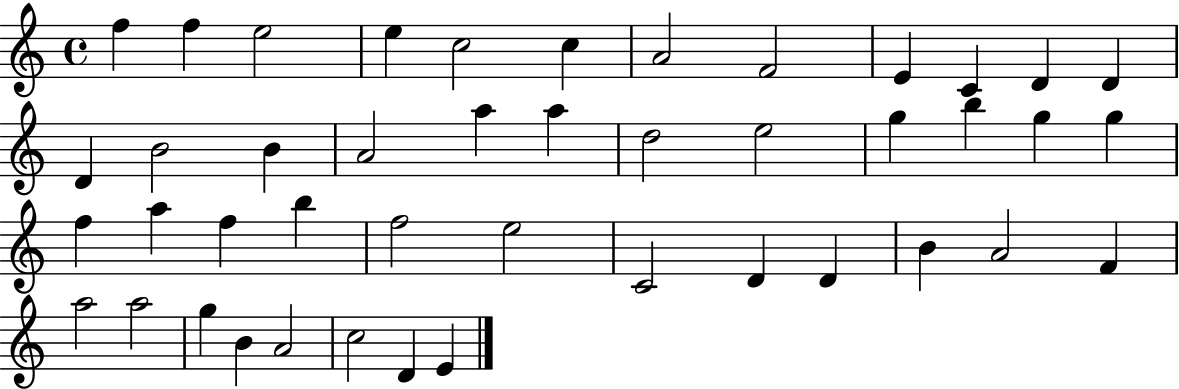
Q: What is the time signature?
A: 4/4